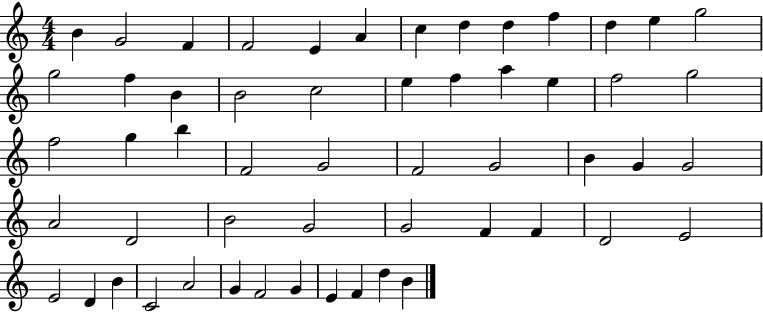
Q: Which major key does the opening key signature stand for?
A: C major